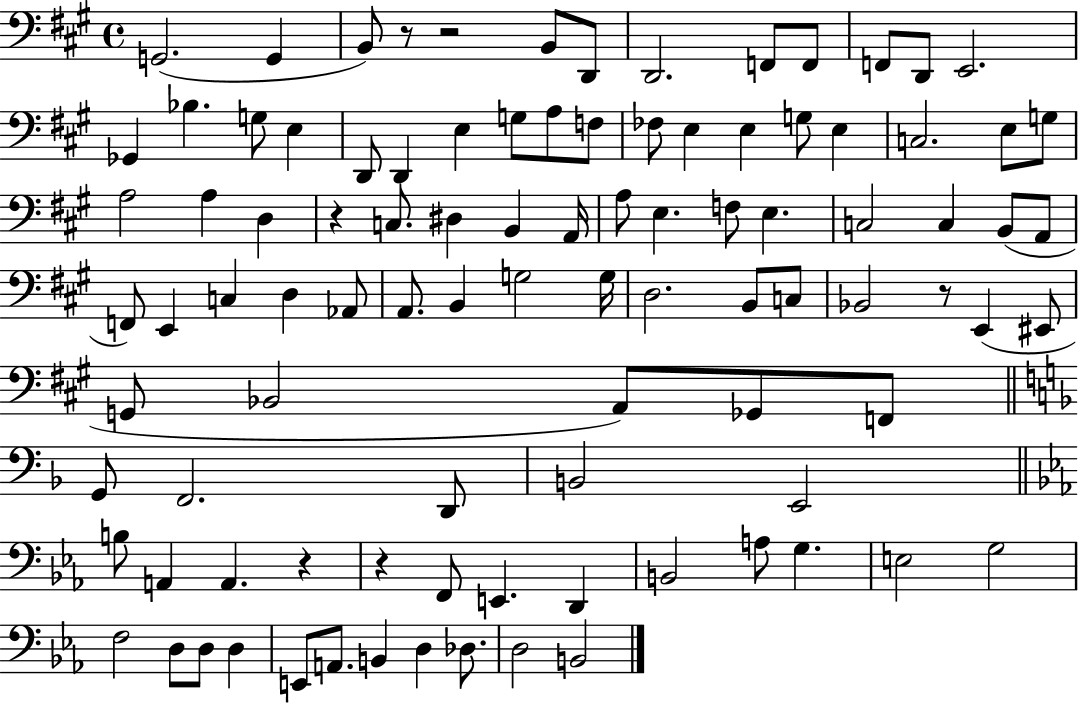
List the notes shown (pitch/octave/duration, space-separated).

G2/h. G2/q B2/e R/e R/h B2/e D2/e D2/h. F2/e F2/e F2/e D2/e E2/h. Gb2/q Bb3/q. G3/e E3/q D2/e D2/q E3/q G3/e A3/e F3/e Fb3/e E3/q E3/q G3/e E3/q C3/h. E3/e G3/e A3/h A3/q D3/q R/q C3/e. D#3/q B2/q A2/s A3/e E3/q. F3/e E3/q. C3/h C3/q B2/e A2/e F2/e E2/q C3/q D3/q Ab2/e A2/e. B2/q G3/h G3/s D3/h. B2/e C3/e Bb2/h R/e E2/q E#2/e G2/e Bb2/h A2/e Gb2/e F2/e G2/e F2/h. D2/e B2/h E2/h B3/e A2/q A2/q. R/q R/q F2/e E2/q. D2/q B2/h A3/e G3/q. E3/h G3/h F3/h D3/e D3/e D3/q E2/e A2/e. B2/q D3/q Db3/e. D3/h B2/h